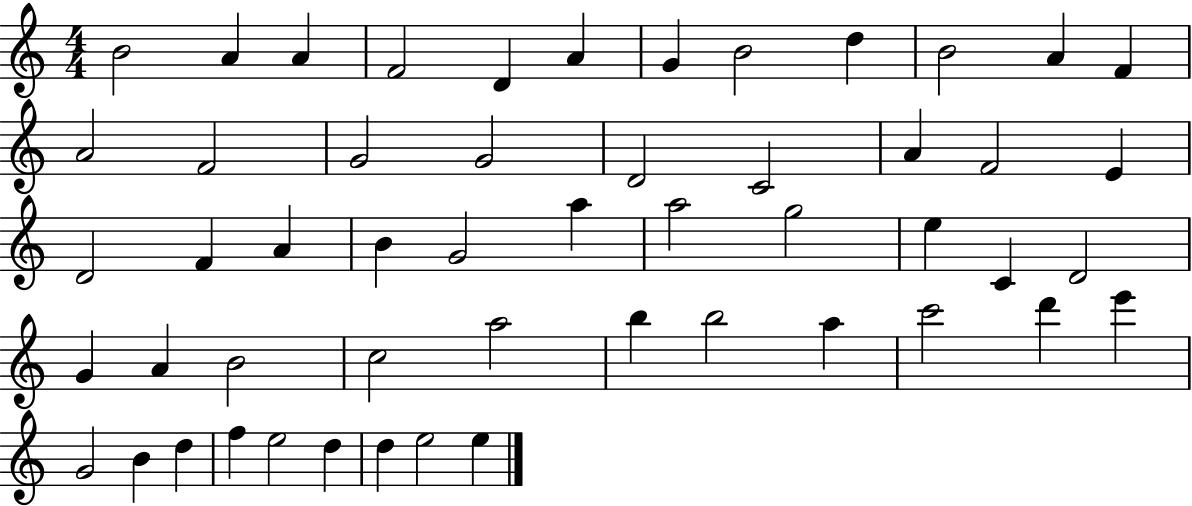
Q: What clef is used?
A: treble